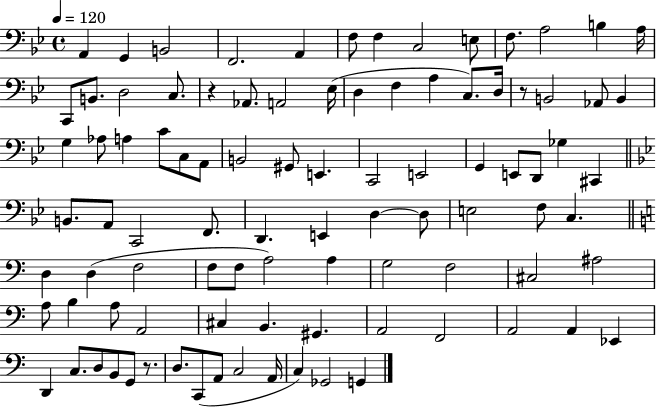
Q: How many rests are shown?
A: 3